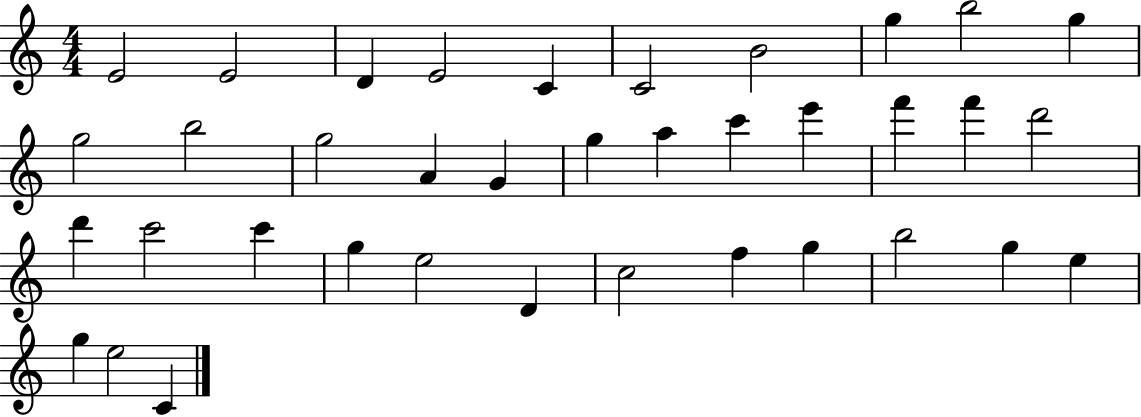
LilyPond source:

{
  \clef treble
  \numericTimeSignature
  \time 4/4
  \key c \major
  e'2 e'2 | d'4 e'2 c'4 | c'2 b'2 | g''4 b''2 g''4 | \break g''2 b''2 | g''2 a'4 g'4 | g''4 a''4 c'''4 e'''4 | f'''4 f'''4 d'''2 | \break d'''4 c'''2 c'''4 | g''4 e''2 d'4 | c''2 f''4 g''4 | b''2 g''4 e''4 | \break g''4 e''2 c'4 | \bar "|."
}